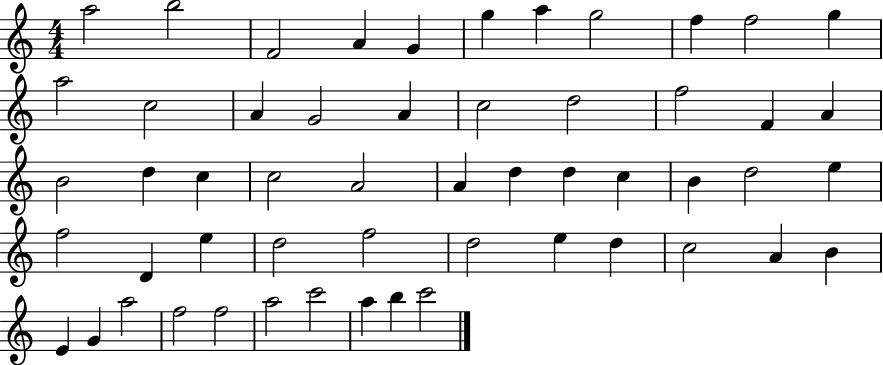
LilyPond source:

{
  \clef treble
  \numericTimeSignature
  \time 4/4
  \key c \major
  a''2 b''2 | f'2 a'4 g'4 | g''4 a''4 g''2 | f''4 f''2 g''4 | \break a''2 c''2 | a'4 g'2 a'4 | c''2 d''2 | f''2 f'4 a'4 | \break b'2 d''4 c''4 | c''2 a'2 | a'4 d''4 d''4 c''4 | b'4 d''2 e''4 | \break f''2 d'4 e''4 | d''2 f''2 | d''2 e''4 d''4 | c''2 a'4 b'4 | \break e'4 g'4 a''2 | f''2 f''2 | a''2 c'''2 | a''4 b''4 c'''2 | \break \bar "|."
}